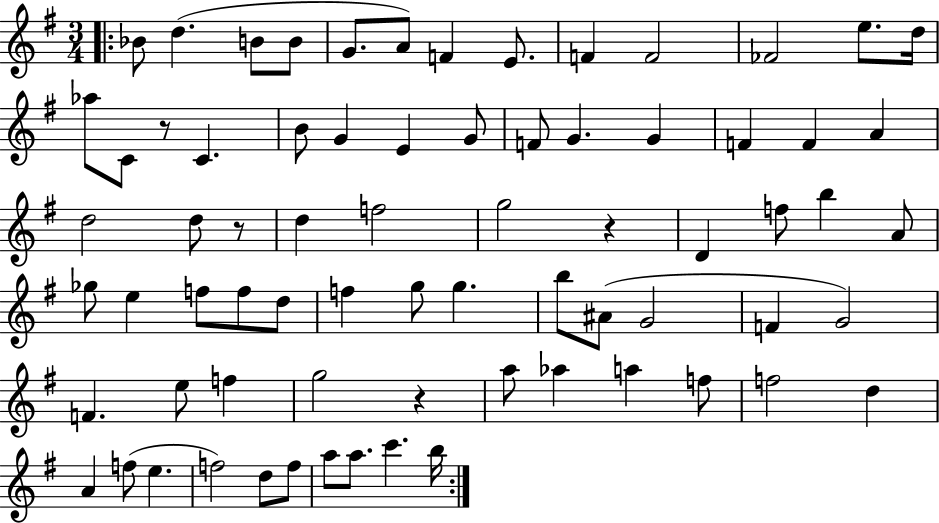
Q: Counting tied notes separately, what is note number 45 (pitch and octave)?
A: A#4